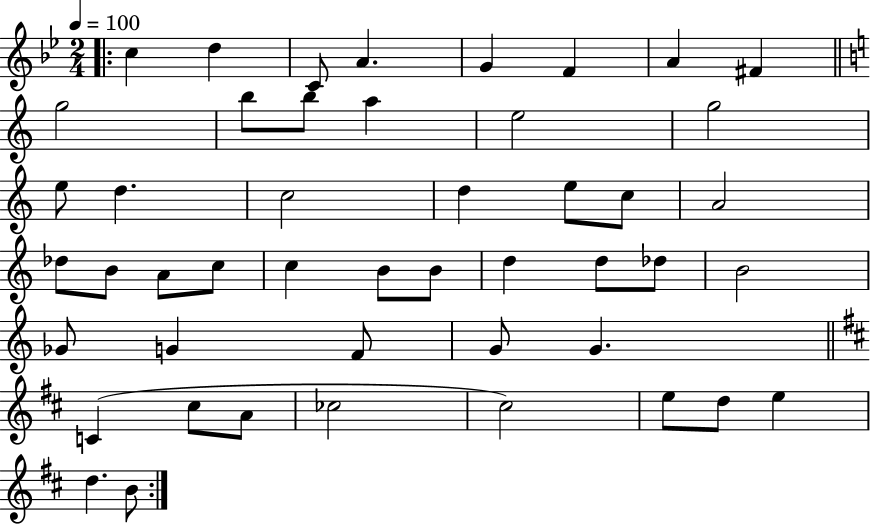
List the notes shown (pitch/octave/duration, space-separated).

C5/q D5/q C4/e A4/q. G4/q F4/q A4/q F#4/q G5/h B5/e B5/e A5/q E5/h G5/h E5/e D5/q. C5/h D5/q E5/e C5/e A4/h Db5/e B4/e A4/e C5/e C5/q B4/e B4/e D5/q D5/e Db5/e B4/h Gb4/e G4/q F4/e G4/e G4/q. C4/q C#5/e A4/e Cb5/h C#5/h E5/e D5/e E5/q D5/q. B4/e